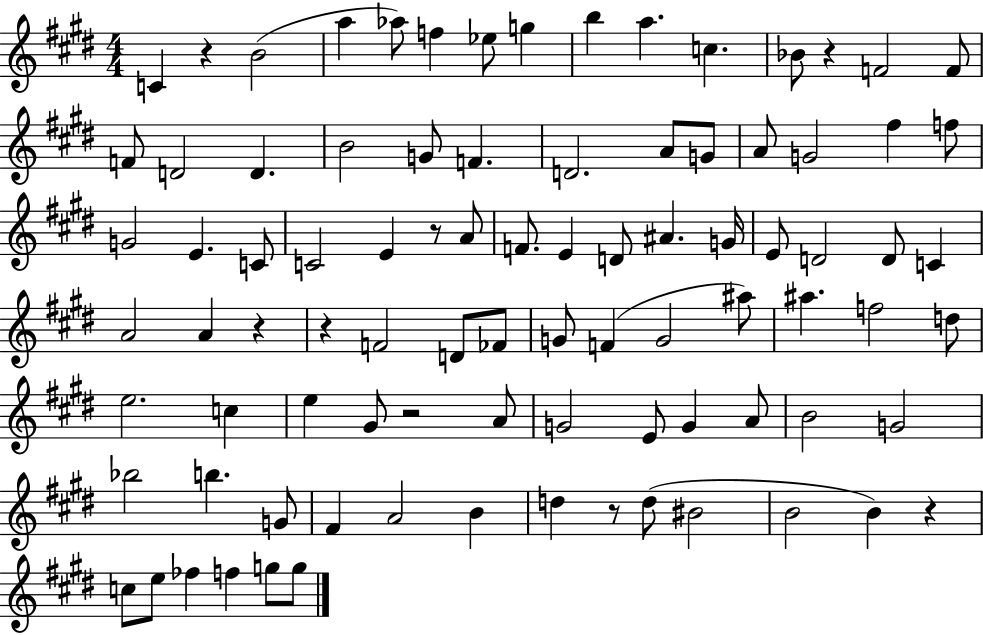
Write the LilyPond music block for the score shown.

{
  \clef treble
  \numericTimeSignature
  \time 4/4
  \key e \major
  c'4 r4 b'2( | a''4 aes''8) f''4 ees''8 g''4 | b''4 a''4. c''4. | bes'8 r4 f'2 f'8 | \break f'8 d'2 d'4. | b'2 g'8 f'4. | d'2. a'8 g'8 | a'8 g'2 fis''4 f''8 | \break g'2 e'4. c'8 | c'2 e'4 r8 a'8 | f'8. e'4 d'8 ais'4. g'16 | e'8 d'2 d'8 c'4 | \break a'2 a'4 r4 | r4 f'2 d'8 fes'8 | g'8 f'4( g'2 ais''8) | ais''4. f''2 d''8 | \break e''2. c''4 | e''4 gis'8 r2 a'8 | g'2 e'8 g'4 a'8 | b'2 g'2 | \break bes''2 b''4. g'8 | fis'4 a'2 b'4 | d''4 r8 d''8( bis'2 | b'2 b'4) r4 | \break c''8 e''8 fes''4 f''4 g''8 g''8 | \bar "|."
}